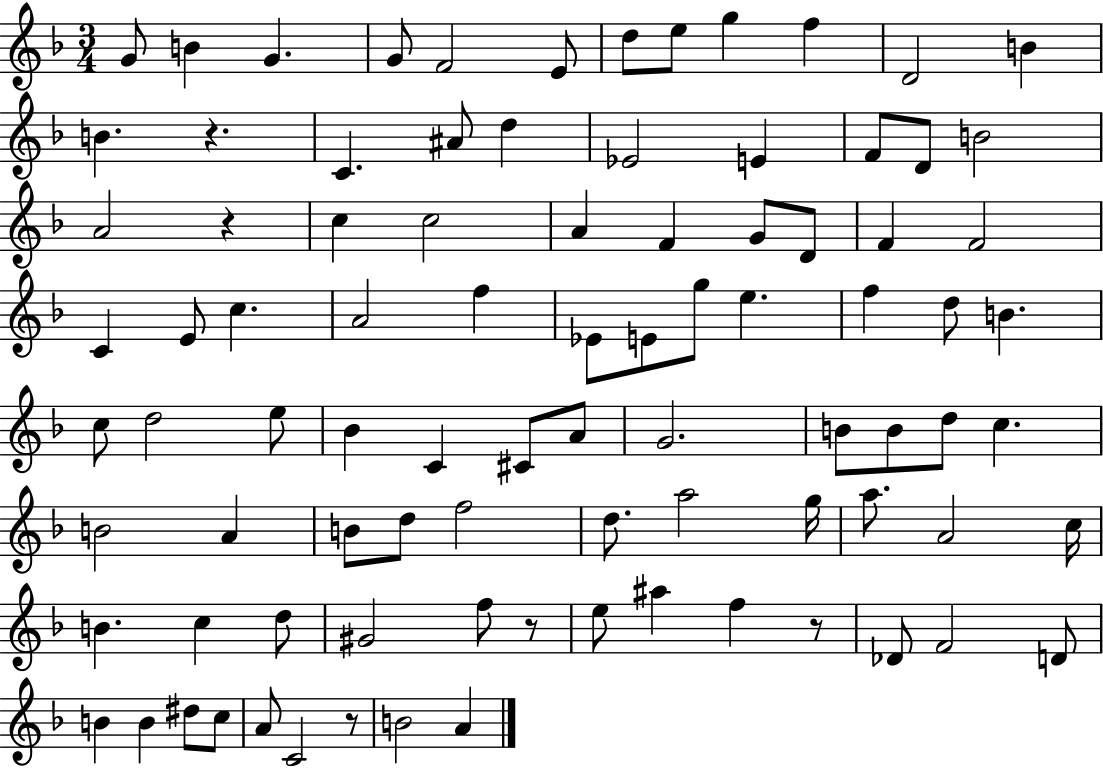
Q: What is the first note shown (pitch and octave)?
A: G4